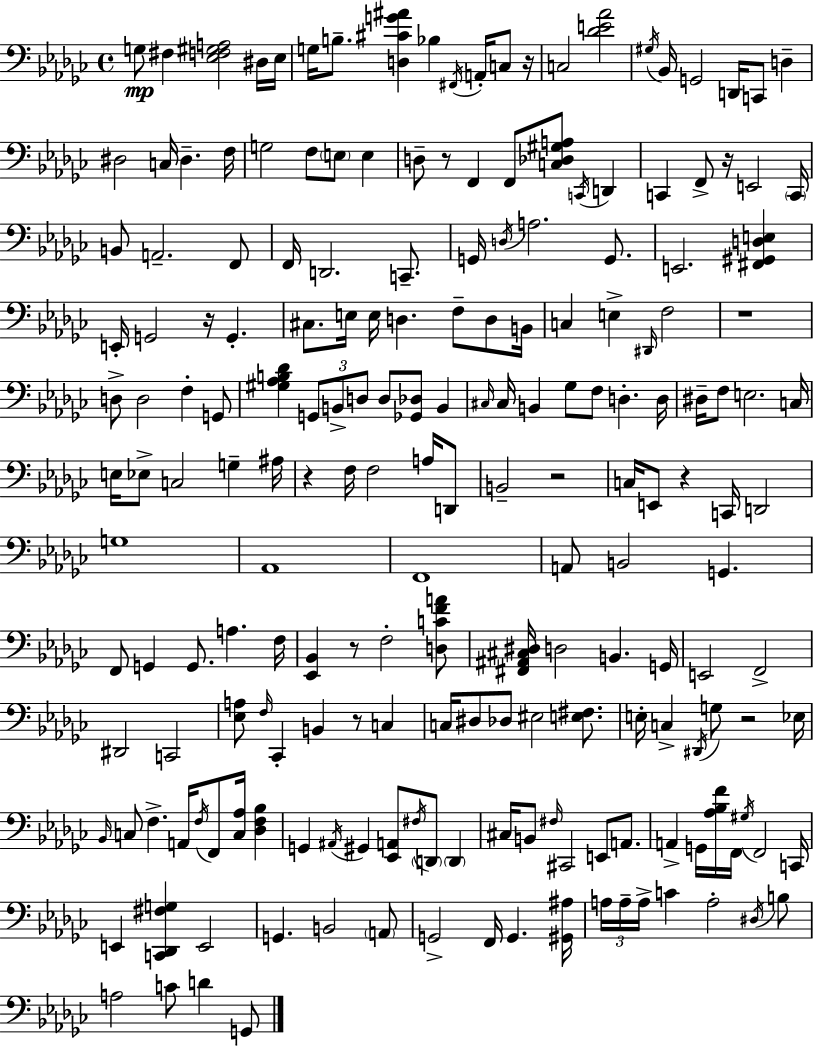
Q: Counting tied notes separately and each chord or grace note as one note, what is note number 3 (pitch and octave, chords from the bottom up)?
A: [Eb3,F3,G#3,A3]